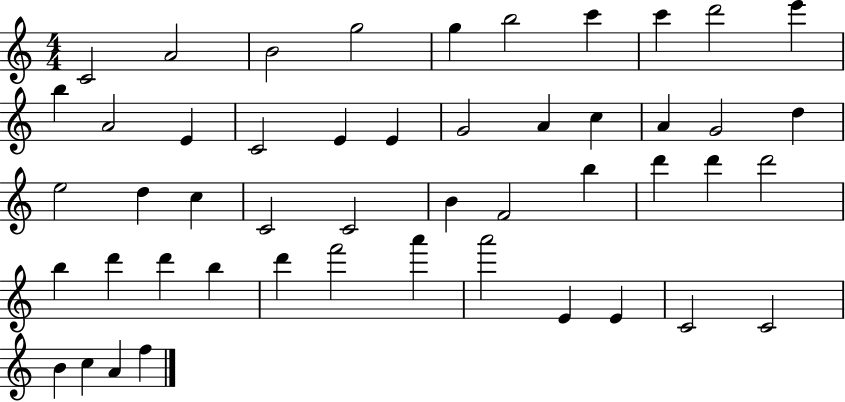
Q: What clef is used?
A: treble